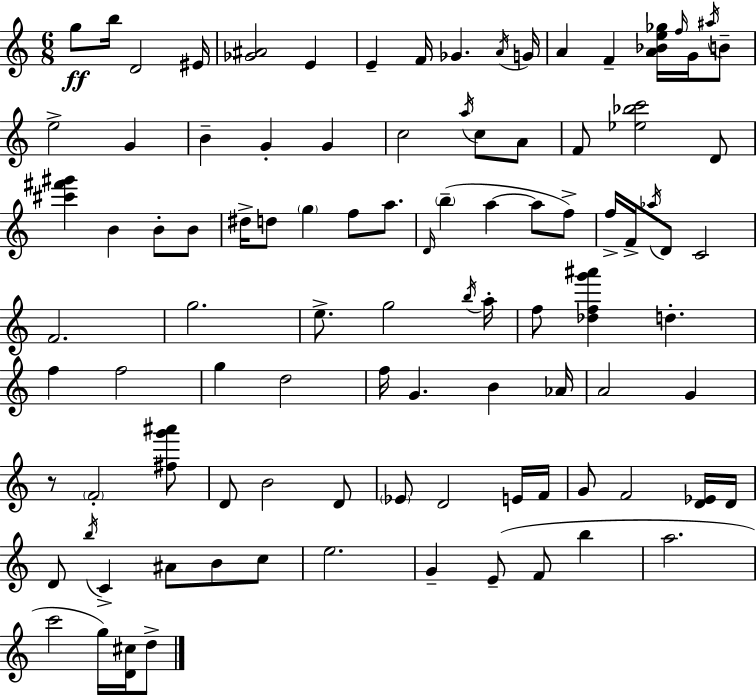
G5/e B5/s D4/h E#4/s [Gb4,A#4]/h E4/q E4/q F4/s Gb4/q. {A4/s} G4/s A4/q F4/q [A4,Bb4,E5,Gb5]/s {F5/s} G4/s {A#5/s} B4/e E5/h G4/q B4/q G4/q G4/q C5/h {A5/s} C5/e A4/e F4/e [Eb5,Bb5,C6]/h D4/e [C#6,F#6,G#6]/q B4/q B4/e B4/e D#5/s D5/e G5/q F5/e A5/e. {D4/s} B5/q A5/q A5/e F5/e F5/s F4/s {Ab5/s} D4/e C4/h F4/h. G5/h. E5/e. G5/h {B5/s} A5/s F5/e [Db5,F5,G6,A#6]/q D5/q. F5/q F5/h G5/q D5/h F5/s G4/q. B4/q Ab4/s A4/h G4/q R/e F4/h [F#5,G6,A#6]/e D4/e B4/h D4/e Eb4/e D4/h E4/s F4/s G4/e F4/h [D4,Eb4]/s D4/s D4/e {B5/s} C4/q A#4/e B4/e C5/e E5/h. G4/q E4/e F4/e B5/q A5/h. C6/h G5/s [D4,C#5]/s D5/e